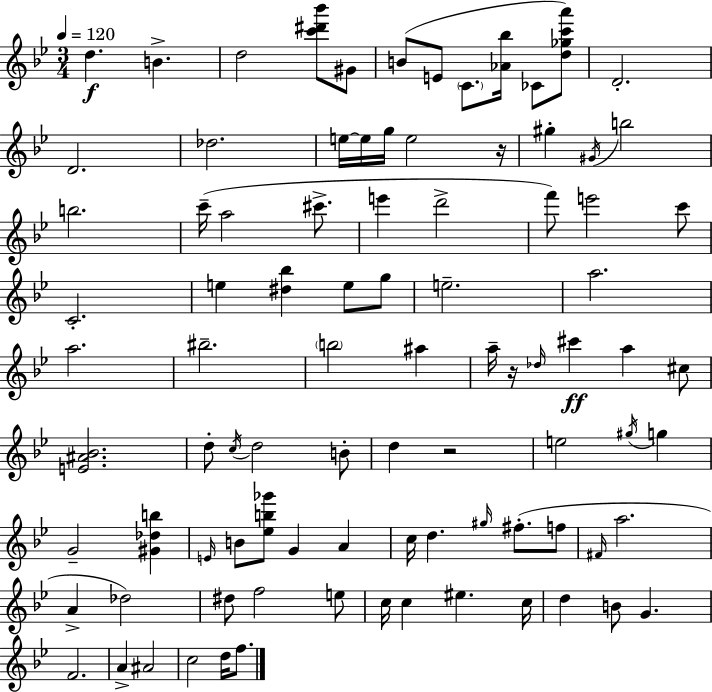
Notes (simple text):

D5/q. B4/q. D5/h [C6,D#6,Bb6]/e G#4/e B4/e E4/e C4/e. [Ab4,Bb5]/s Cb4/e [D5,Gb5,C6,A6]/e D4/h. D4/h. Db5/h. E5/s E5/s G5/s E5/h R/s G#5/q {G#4/s} B5/h B5/h. C6/s A5/h C#6/e. E6/q D6/h F6/e E6/h C6/e C4/h. E5/q [D#5,Bb5]/q E5/e G5/e E5/h. A5/h. A5/h. B#5/h. B5/h A#5/q A5/s R/s {Db5/s} C#6/q A5/q C#5/e [E4,A#4,Bb4]/h. D5/e {C5/s} D5/h B4/e D5/q R/h E5/h {G#5/s} G5/q G4/h [G#4,Db5,B5]/q {E4/s} B4/e [Eb5,B5,Gb6]/e G4/q A4/q C5/s D5/q. {G#5/s} F#5/e. F5/e {F#4/s} A5/h. A4/q Db5/h D#5/e F5/h E5/e C5/s C5/q E#5/q. C5/s D5/q B4/e G4/q. F4/h. A4/q A#4/h C5/h D5/s F5/e.